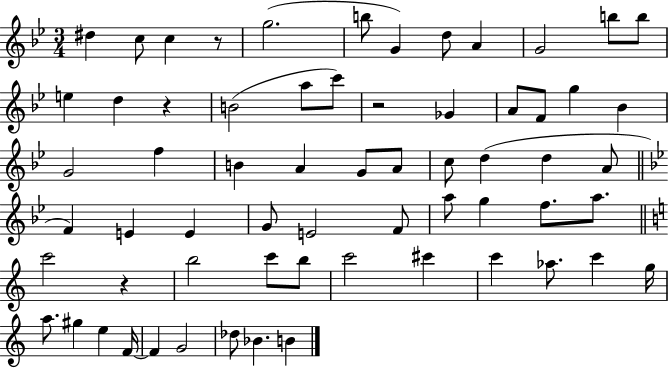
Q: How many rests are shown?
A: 4